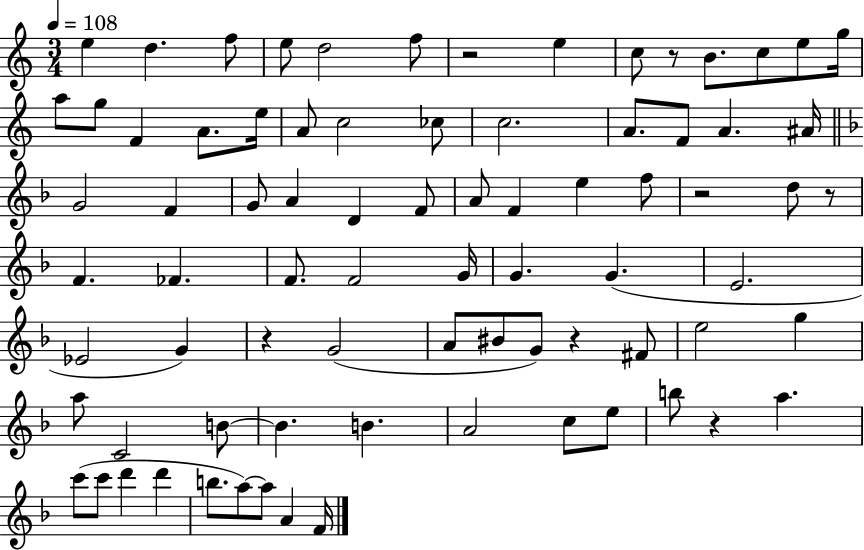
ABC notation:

X:1
T:
M:3/4
L:1/8
Q:1/4=108
K:C
e2 d3 f | e d4 f | z4 e2 | c z B3/2 c e g/2 |
a g F2 A3/2 e/2 | A c4 _c | c6 | A3/2 F A3 ^A/2 ||
K:F
G4 F2 | G A2 D2 F | A F2 e2 f | z4 d z |
F3 _F3 | F3/2 F4 G/2 | G3 (G3 | E6 |
_E4 G2) | z2 (G4 | A ^B G) z2 ^F | e4 g2 |
a C4 =B- | =B3 =B3 | A4 c e | =b z2 a3 |
(c' c' d'2 d'2 | =b3/2 a-) a A2 F/2 |]